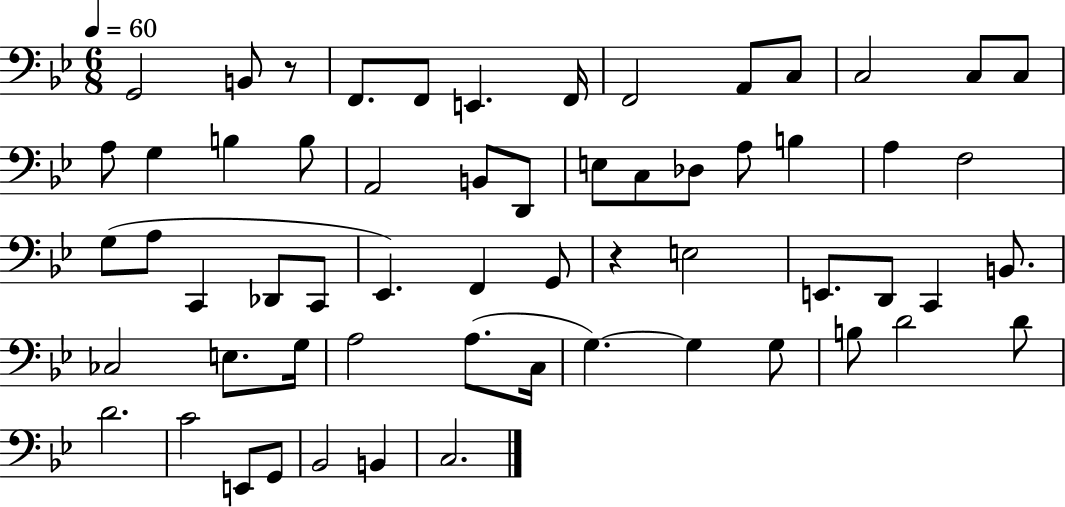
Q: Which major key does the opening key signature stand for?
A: Bb major